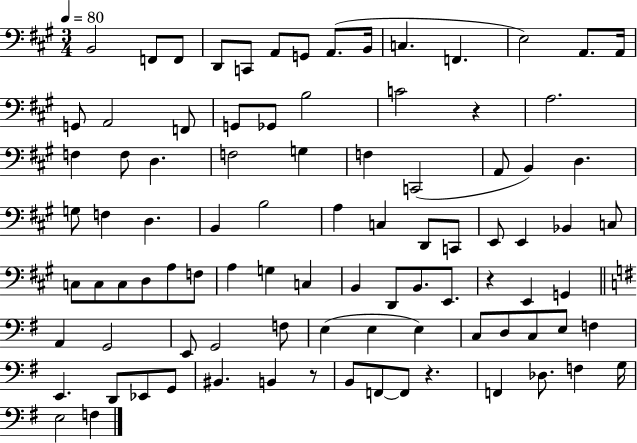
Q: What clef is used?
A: bass